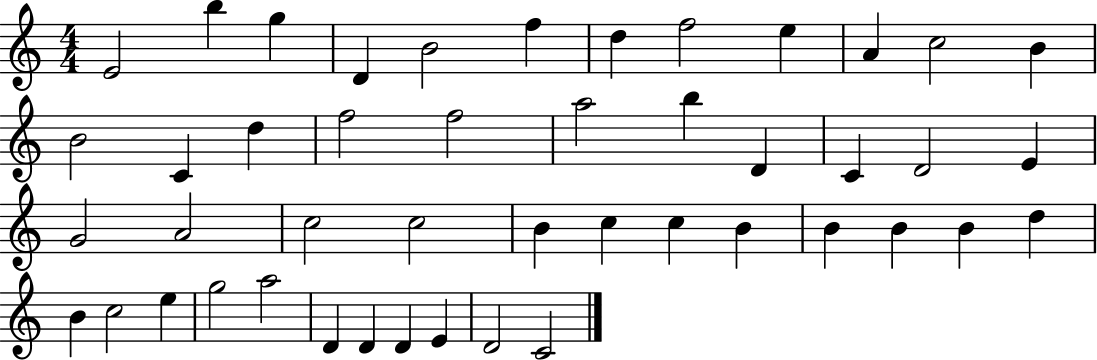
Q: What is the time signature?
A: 4/4